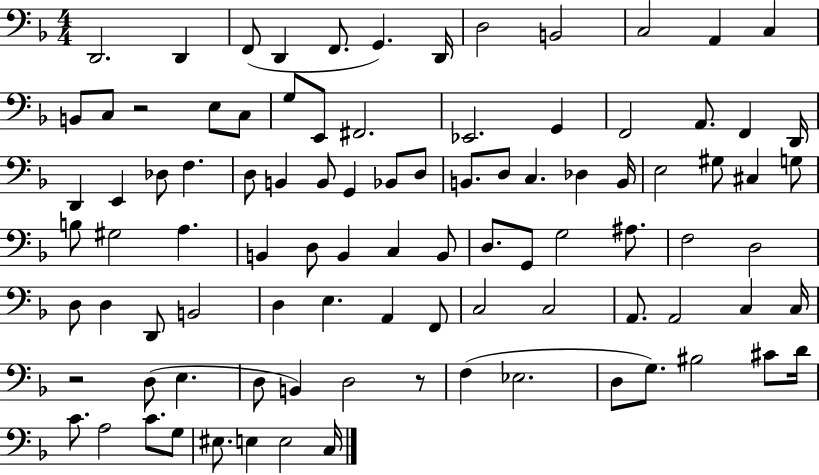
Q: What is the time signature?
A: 4/4